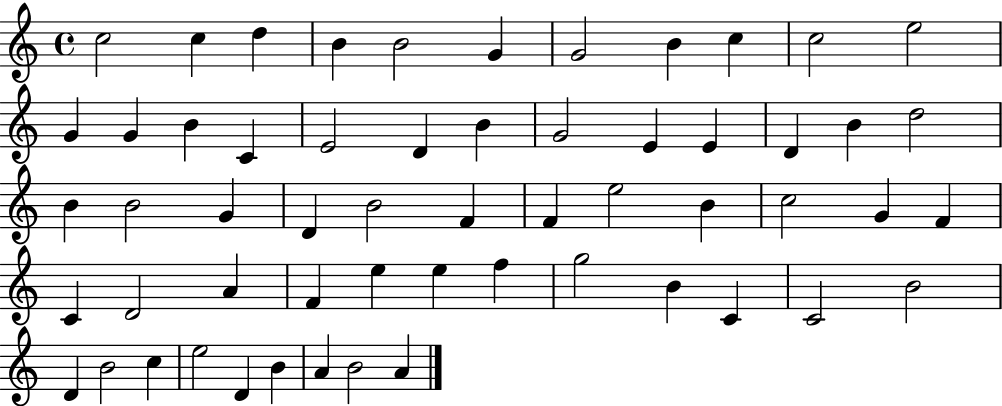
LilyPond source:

{
  \clef treble
  \time 4/4
  \defaultTimeSignature
  \key c \major
  c''2 c''4 d''4 | b'4 b'2 g'4 | g'2 b'4 c''4 | c''2 e''2 | \break g'4 g'4 b'4 c'4 | e'2 d'4 b'4 | g'2 e'4 e'4 | d'4 b'4 d''2 | \break b'4 b'2 g'4 | d'4 b'2 f'4 | f'4 e''2 b'4 | c''2 g'4 f'4 | \break c'4 d'2 a'4 | f'4 e''4 e''4 f''4 | g''2 b'4 c'4 | c'2 b'2 | \break d'4 b'2 c''4 | e''2 d'4 b'4 | a'4 b'2 a'4 | \bar "|."
}